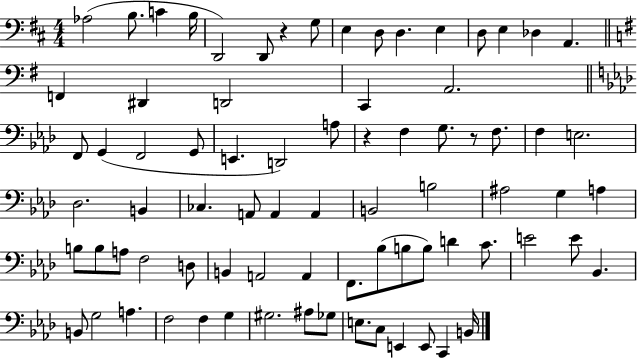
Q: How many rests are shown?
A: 3